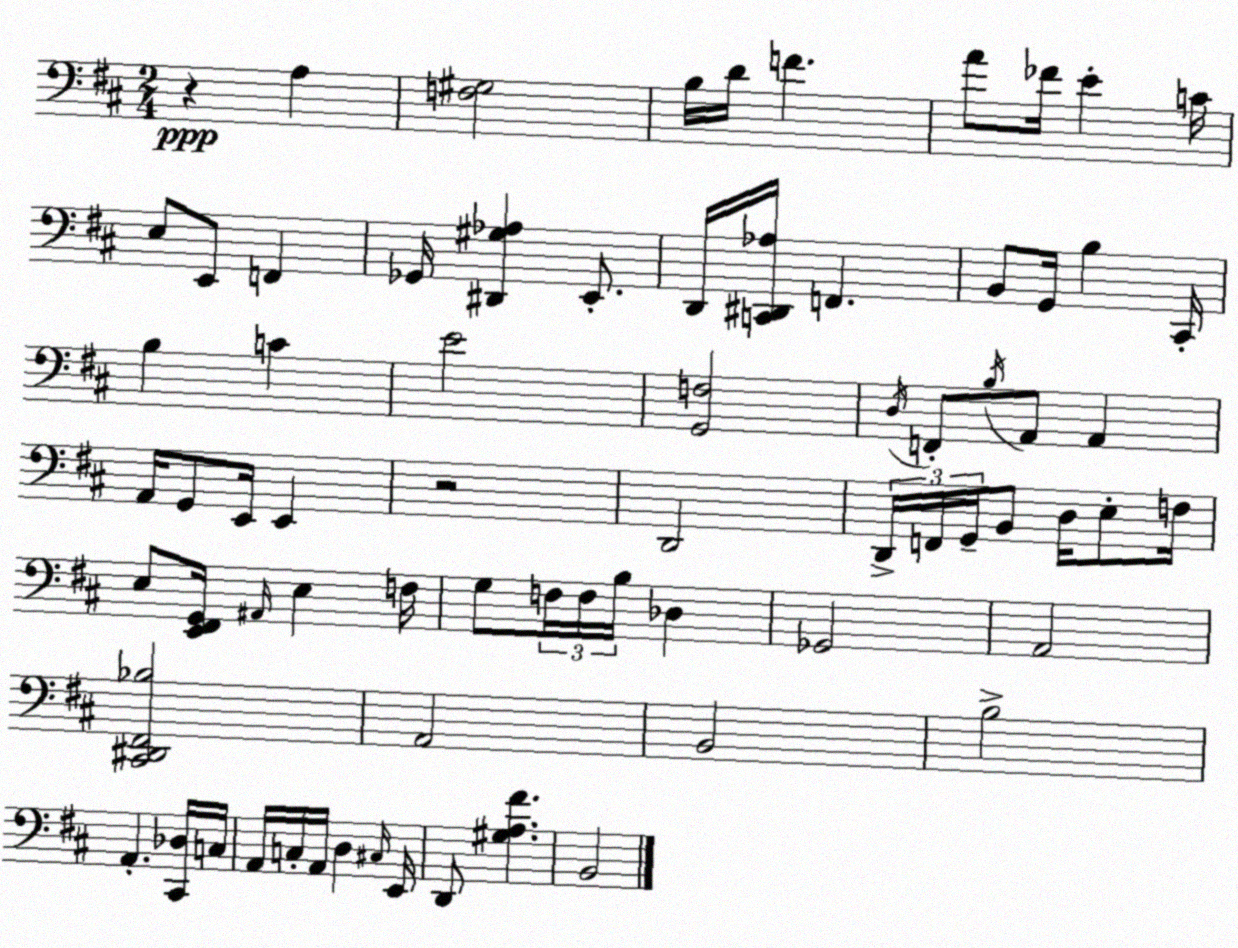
X:1
T:
M:2/4
L:1/8
K:D clef=bass
!ppp!z2 A,2 | [=F,^G,]4 | B,/2 D/2 =F3 | A _F/2 .E2 =C/2 |
E, E,, =F,,2 | _G,,/2 [^D,,^G,_A,]2 .E,,3/2 | D,,/2 [=C,,^D,,_A,]/2 =F,,3 | B,, G,,/2 B,2 .C,,/2 |
B,2 =C2 | E4 | [G,,=F,]4 | {/D,/2} .=F,, {/B,/2} A,, A,,2 |
A,,/2 G,, E,,/2 E,,2 | z4 | D,,4 | (3!accent!D,,/2 =F,,/2 !tenuto!G,,/2 B,, D,/2 .E, =F,/2 |
E, [E,,F,,G,,]/2 {^A,,/2} E,2 =F,/2 | G, (3=F,/2 =F,/2 B,/2 _D,2 | _G,,4 | A,,4 |
[C,,^D,,F,,_B,]4 | A,,4 | B,,4 | !accent!B,4 |
.A,,3 [C,,_D,]/2 =C,/2 | A,,/2 .=C,/2 A,,/2 D,2 {^C,/2} E,,/2 | D,, [^G,A,F]3 | B,,4 |]